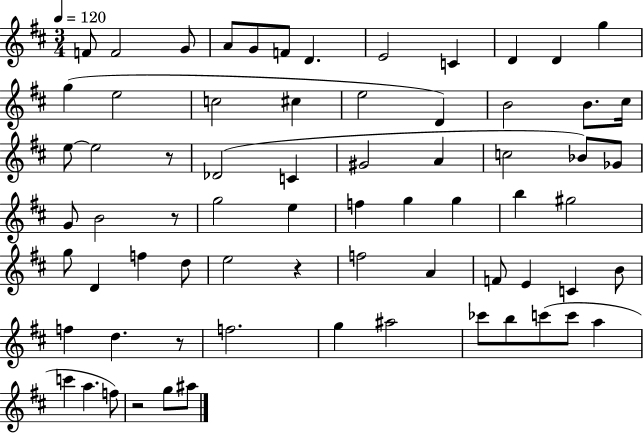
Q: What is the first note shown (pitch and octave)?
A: F4